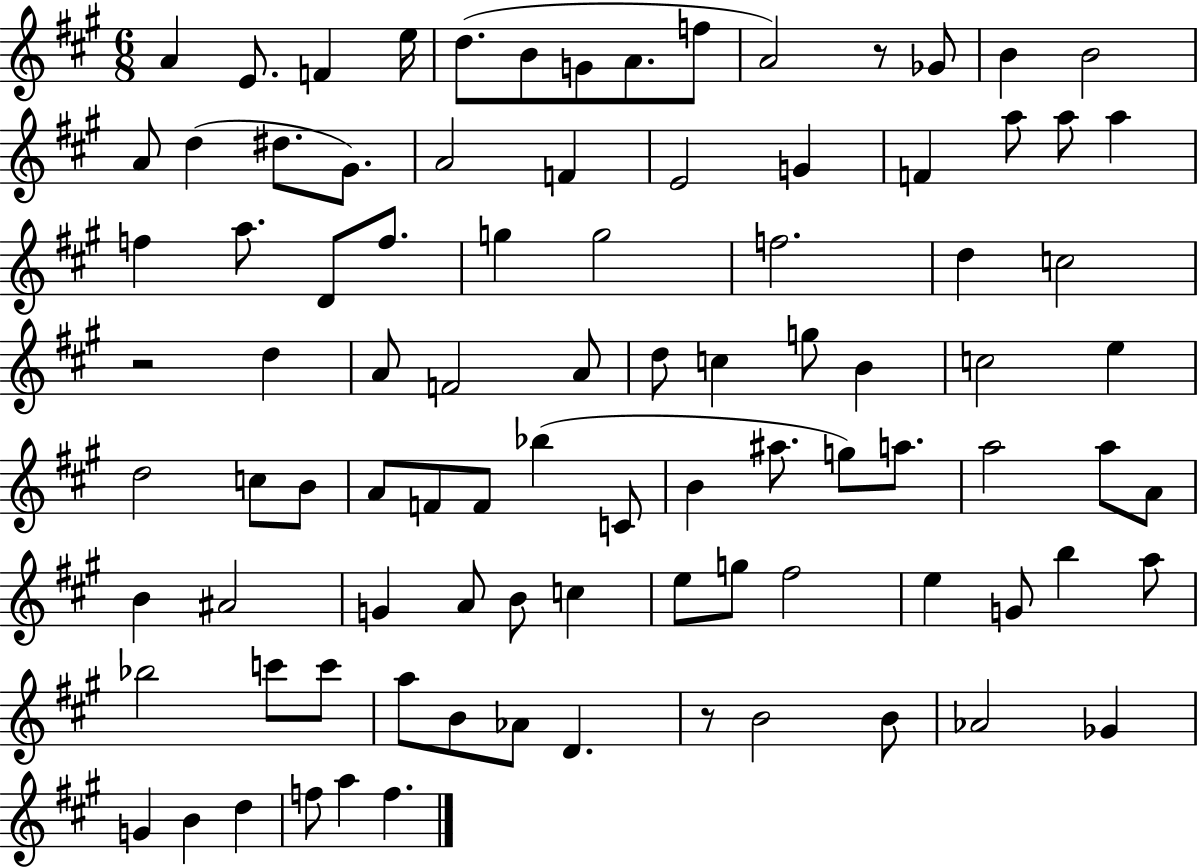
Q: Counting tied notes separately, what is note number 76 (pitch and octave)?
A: A5